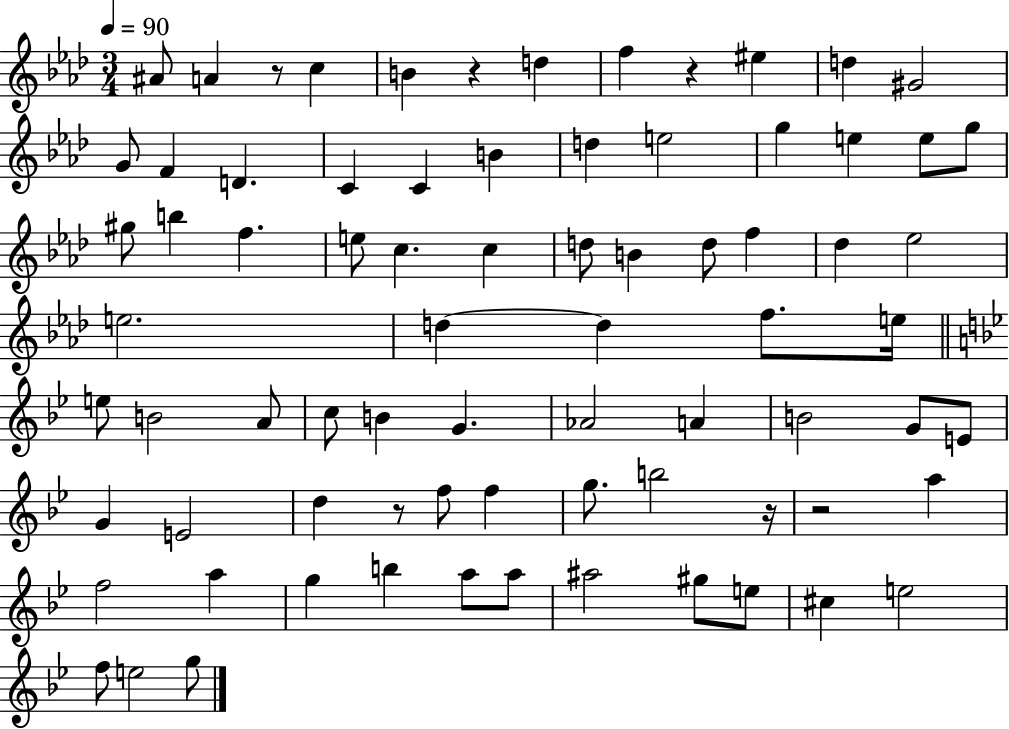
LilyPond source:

{
  \clef treble
  \numericTimeSignature
  \time 3/4
  \key aes \major
  \tempo 4 = 90
  ais'8 a'4 r8 c''4 | b'4 r4 d''4 | f''4 r4 eis''4 | d''4 gis'2 | \break g'8 f'4 d'4. | c'4 c'4 b'4 | d''4 e''2 | g''4 e''4 e''8 g''8 | \break gis''8 b''4 f''4. | e''8 c''4. c''4 | d''8 b'4 d''8 f''4 | des''4 ees''2 | \break e''2. | d''4~ d''4 f''8. e''16 | \bar "||" \break \key bes \major e''8 b'2 a'8 | c''8 b'4 g'4. | aes'2 a'4 | b'2 g'8 e'8 | \break g'4 e'2 | d''4 r8 f''8 f''4 | g''8. b''2 r16 | r2 a''4 | \break f''2 a''4 | g''4 b''4 a''8 a''8 | ais''2 gis''8 e''8 | cis''4 e''2 | \break f''8 e''2 g''8 | \bar "|."
}